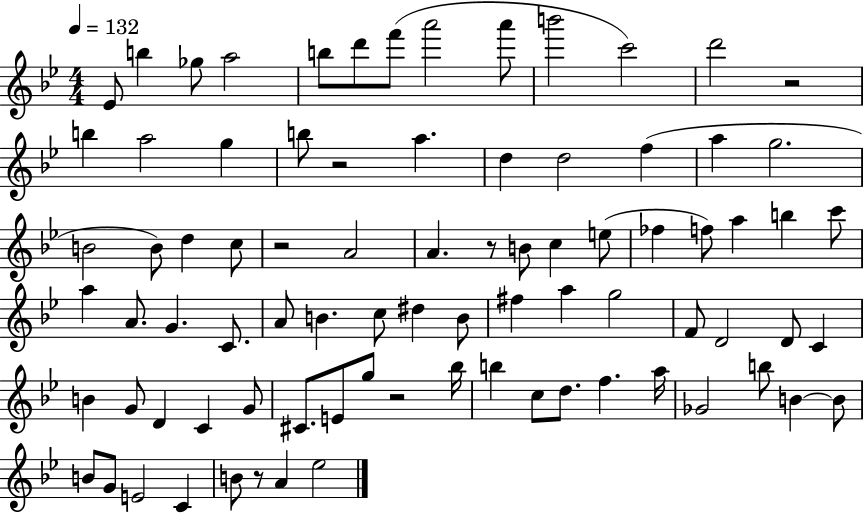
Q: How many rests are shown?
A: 6